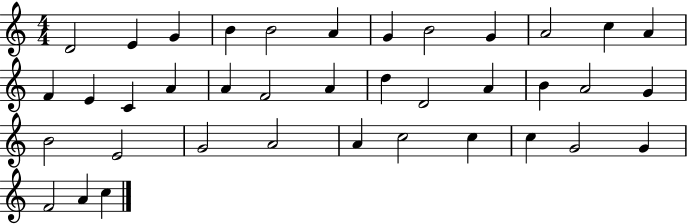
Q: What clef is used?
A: treble